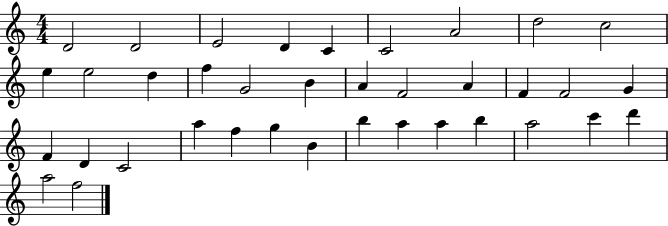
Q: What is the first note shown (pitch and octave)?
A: D4